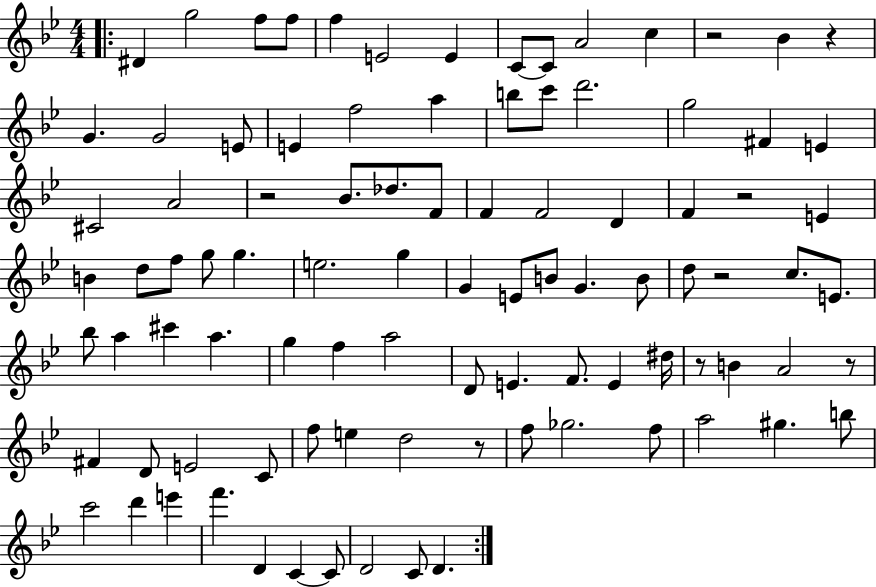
{
  \clef treble
  \numericTimeSignature
  \time 4/4
  \key bes \major
  \repeat volta 2 { \bar ".|:" dis'4 g''2 f''8 f''8 | f''4 e'2 e'4 | c'8~ c'8 a'2 c''4 | r2 bes'4 r4 | \break g'4. g'2 e'8 | e'4 f''2 a''4 | b''8 c'''8 d'''2. | g''2 fis'4 e'4 | \break cis'2 a'2 | r2 bes'8. des''8. f'8 | f'4 f'2 d'4 | f'4 r2 e'4 | \break b'4 d''8 f''8 g''8 g''4. | e''2. g''4 | g'4 e'8 b'8 g'4. b'8 | d''8 r2 c''8. e'8. | \break bes''8 a''4 cis'''4 a''4. | g''4 f''4 a''2 | d'8 e'4. f'8. e'4 dis''16 | r8 b'4 a'2 r8 | \break fis'4 d'8 e'2 c'8 | f''8 e''4 d''2 r8 | f''8 ges''2. f''8 | a''2 gis''4. b''8 | \break c'''2 d'''4 e'''4 | f'''4. d'4 c'4~ c'8 | d'2 c'8 d'4. | }
}